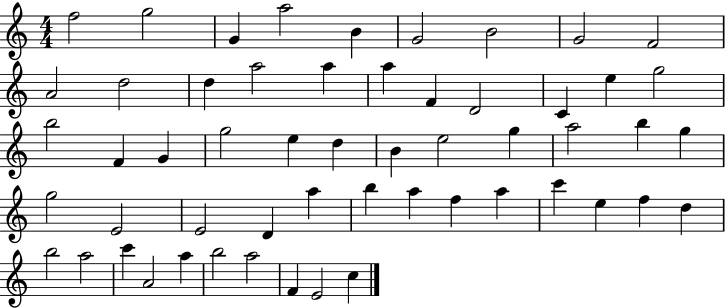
X:1
T:
M:4/4
L:1/8
K:C
f4 g4 | G2 a4 B2 | G4 B4 | G4 F4 |
A4 d4 | d2 a4 a2 | a2 F2 D4 | C2 e2 g4 |
b4 F2 G2 | g4 e2 d2 | B2 e4 g2 | a4 b2 g2 |
g4 E4 | E4 D2 a2 | b2 a2 f2 a2 | c'2 e2 f2 d2 |
b4 a4 | c'2 A4 a2 | b4 a4 | F2 E4 c2 |]